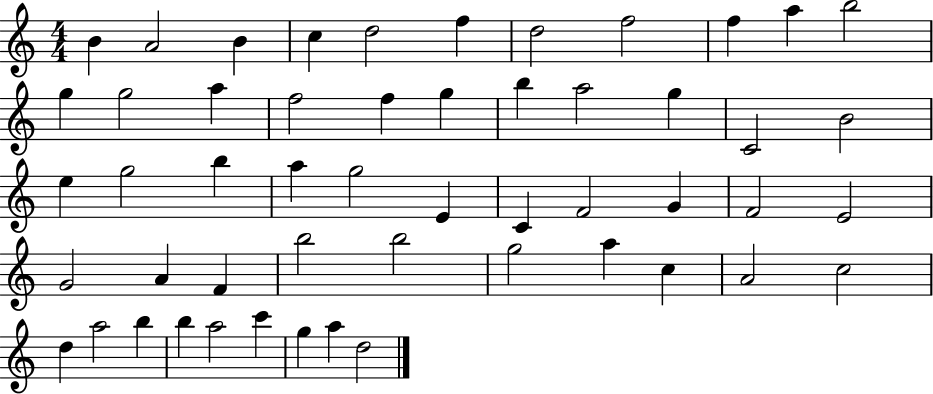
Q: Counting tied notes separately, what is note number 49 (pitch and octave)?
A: C6